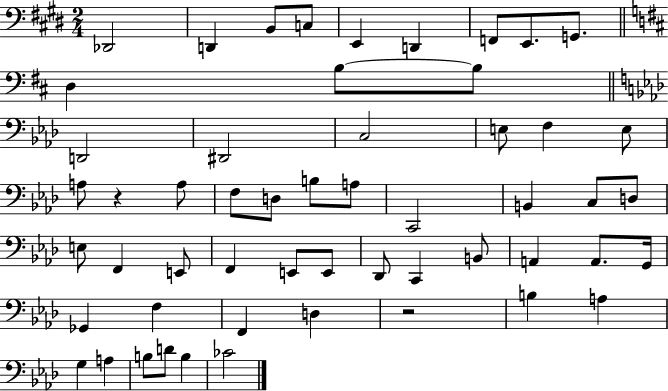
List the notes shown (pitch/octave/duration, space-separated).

Db2/h D2/q B2/e C3/e E2/q D2/q F2/e E2/e. G2/e. D3/q B3/e B3/e D2/h D#2/h C3/h E3/e F3/q E3/e A3/e R/q A3/e F3/e D3/e B3/e A3/e C2/h B2/q C3/e D3/e E3/e F2/q E2/e F2/q E2/e E2/e Db2/e C2/q B2/e A2/q A2/e. G2/s Gb2/q F3/q F2/q D3/q R/h B3/q A3/q G3/q A3/q B3/e D4/e B3/q Cb4/h